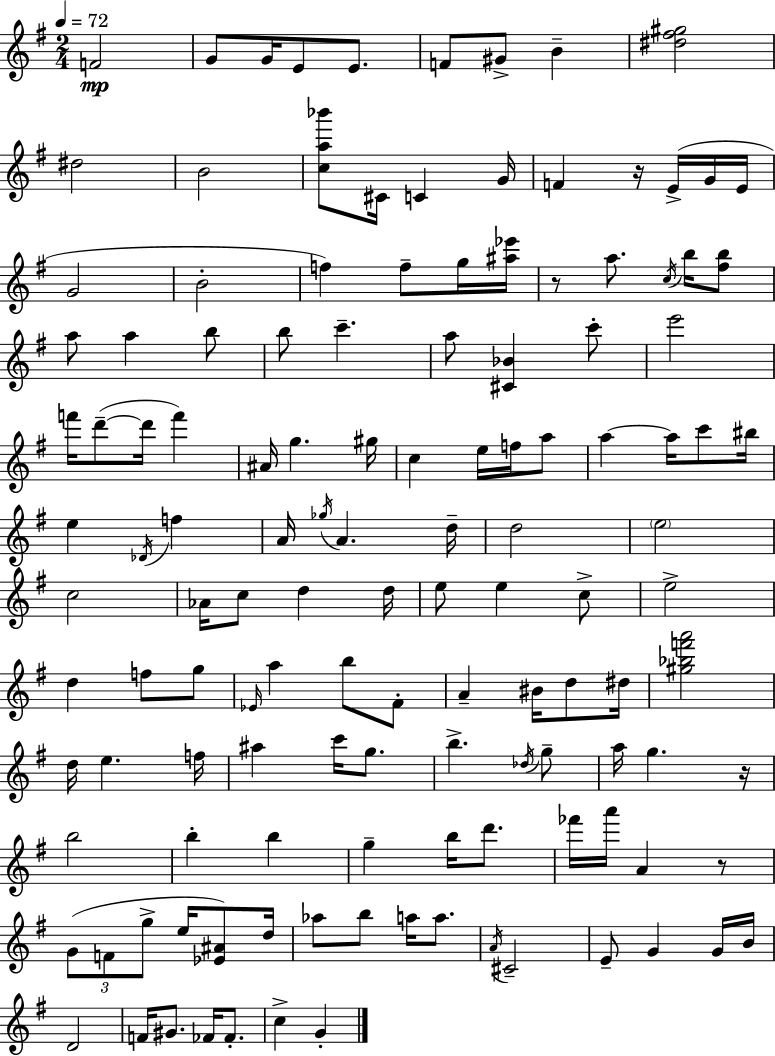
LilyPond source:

{
  \clef treble
  \numericTimeSignature
  \time 2/4
  \key g \major
  \tempo 4 = 72
  f'2\mp | g'8 g'16 e'8 e'8. | f'8 gis'8-> b'4-- | <dis'' fis'' gis''>2 | \break dis''2 | b'2 | <c'' a'' bes'''>8 cis'16 c'4 g'16 | f'4 r16 e'16->( g'16 e'16 | \break g'2 | b'2-. | f''4) f''8-- g''16 <ais'' ees'''>16 | r8 a''8. \acciaccatura { c''16 } b''16 <fis'' b''>8 | \break a''8 a''4 b''8 | b''8 c'''4.-- | a''8 <cis' bes'>4 c'''8-. | e'''2 | \break f'''16 d'''8--~( d'''16 f'''4) | ais'16 g''4. gis''16 | c''4 e''16 f''16 a''8 | a''4~ a''16 c'''8 bis''16 | \break e''4 \acciaccatura { des'16 } f''4 | a'16 \acciaccatura { ges''16 } a'4. d''16-- | d''2 | \parenthesize e''2 | \break c''2 | aes'16 c''8 d''4 d''16 | e''8 e''4 c''8-> | e''2-> | \break d''4 f''8 g''8 | \grace { ees'16 } a''4 b''8 fis'8-. | a'4-- bis'16 d''8 dis''16 | <gis'' bes'' f''' a'''>2 | \break d''16 e''4. f''16 | ais''4 c'''16 g''8. | b''4.-> \acciaccatura { des''16 } g''8-- | a''16 g''4. r16 | \break b''2 | b''4-. b''4 | g''4-- b''16 d'''8. | fes'''16 a'''16 a'4 r8 | \break \tuplet 3/2 { g'8( f'8 g''8-> } e''16 <ees' ais'>8) d''16 | aes''8 b''8 a''16 a''8. | \acciaccatura { a'16 } cis'2-- | e'8-- g'4 g'16 b'16 | \break d'2 | f'16 gis'8. fes'16 fes'8.-. | c''4-> g'4-. | \bar "|."
}